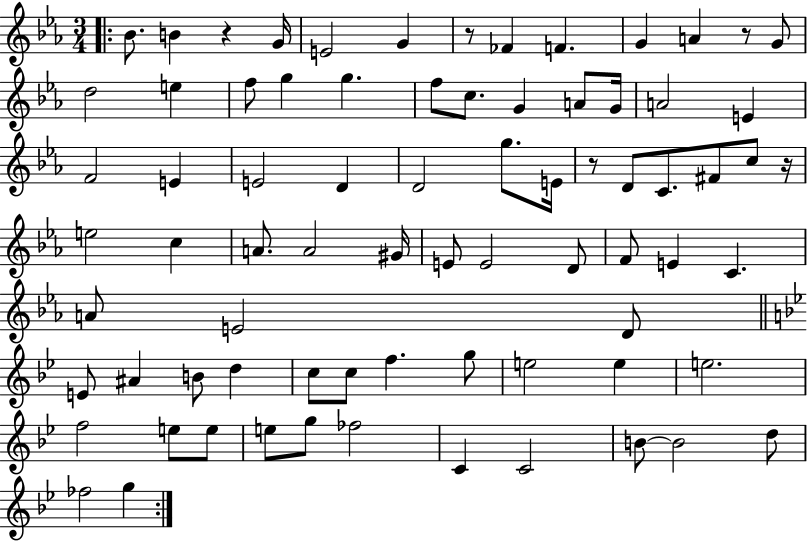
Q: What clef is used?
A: treble